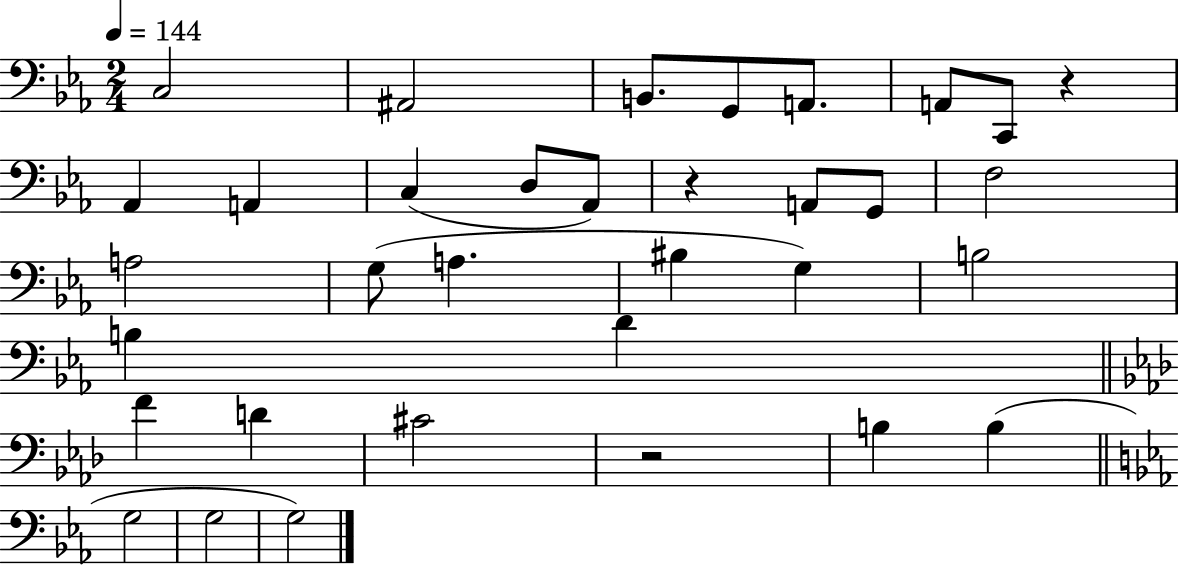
X:1
T:
M:2/4
L:1/8
Q:1/4=144
K:Eb clef=bass
C,4 | ^A,,4 | =B,,3/2 G,, =A,,3/2 | =A,, C,, z2 |
A,,2 =A,,2 | (C,2 D, A,,) | z2 =A,, G,, | F,4 |
=A,4 | (G, =A,3 | ^B,2 G,2) | =B,4 |
=B,2 D2 ||
K:Fm clef=bass
F2 =D2 | ^C4 | z4 | =B,2 (=B,2 ||
K:Eb clef=bass
G,4 | G,4 | G,4) |]